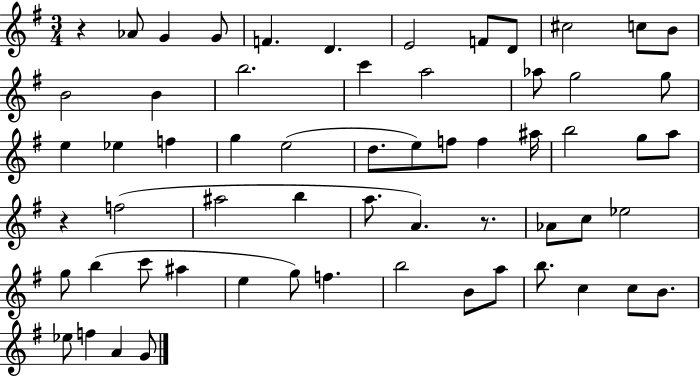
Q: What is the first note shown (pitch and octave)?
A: Ab4